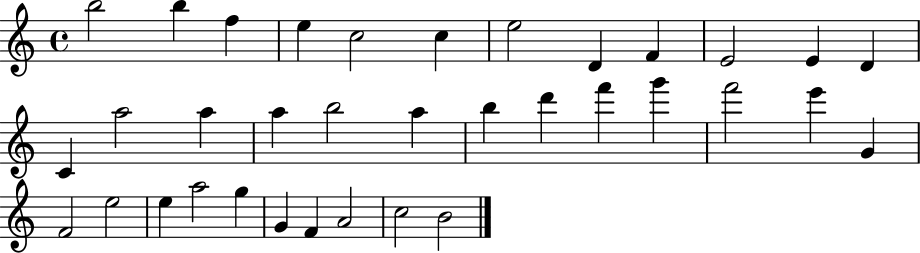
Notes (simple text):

B5/h B5/q F5/q E5/q C5/h C5/q E5/h D4/q F4/q E4/h E4/q D4/q C4/q A5/h A5/q A5/q B5/h A5/q B5/q D6/q F6/q G6/q F6/h E6/q G4/q F4/h E5/h E5/q A5/h G5/q G4/q F4/q A4/h C5/h B4/h